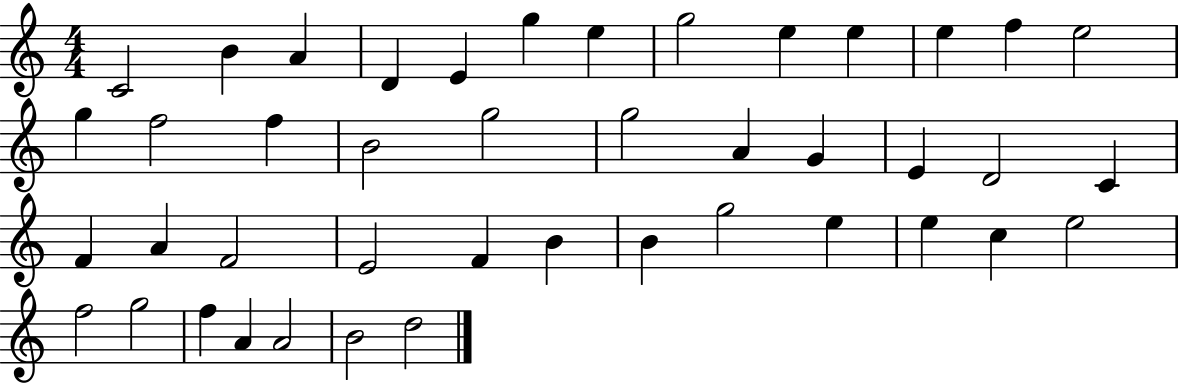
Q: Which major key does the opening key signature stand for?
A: C major